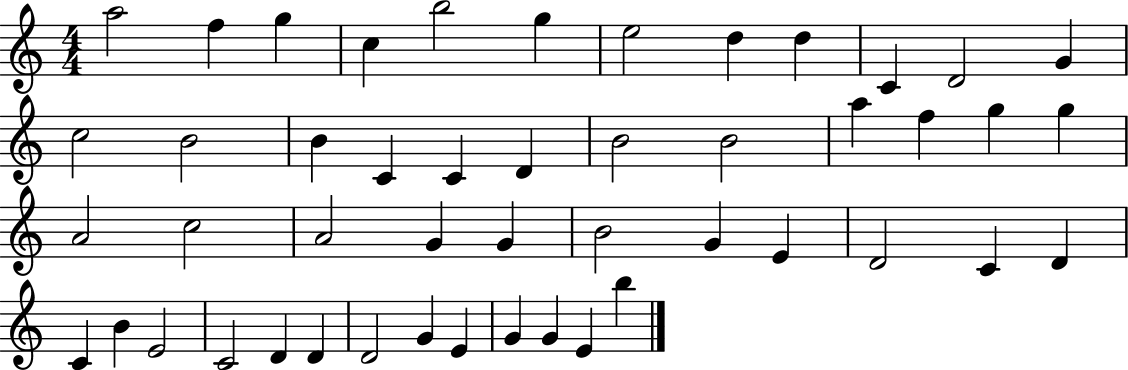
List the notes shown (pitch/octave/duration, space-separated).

A5/h F5/q G5/q C5/q B5/h G5/q E5/h D5/q D5/q C4/q D4/h G4/q C5/h B4/h B4/q C4/q C4/q D4/q B4/h B4/h A5/q F5/q G5/q G5/q A4/h C5/h A4/h G4/q G4/q B4/h G4/q E4/q D4/h C4/q D4/q C4/q B4/q E4/h C4/h D4/q D4/q D4/h G4/q E4/q G4/q G4/q E4/q B5/q